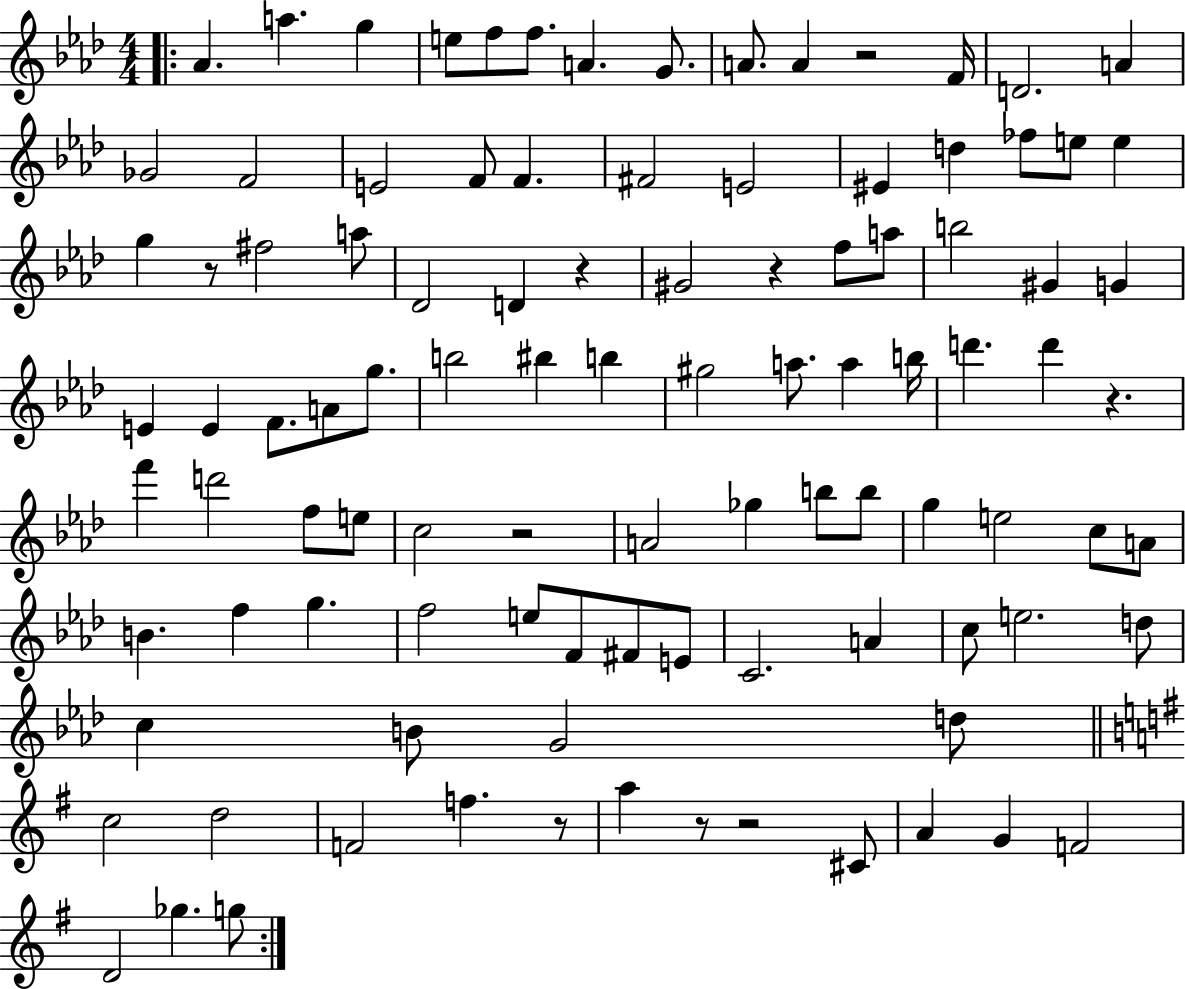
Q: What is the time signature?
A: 4/4